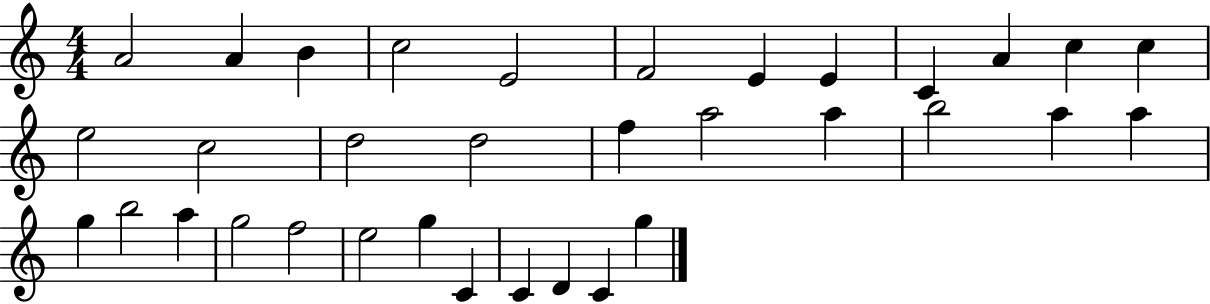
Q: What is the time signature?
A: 4/4